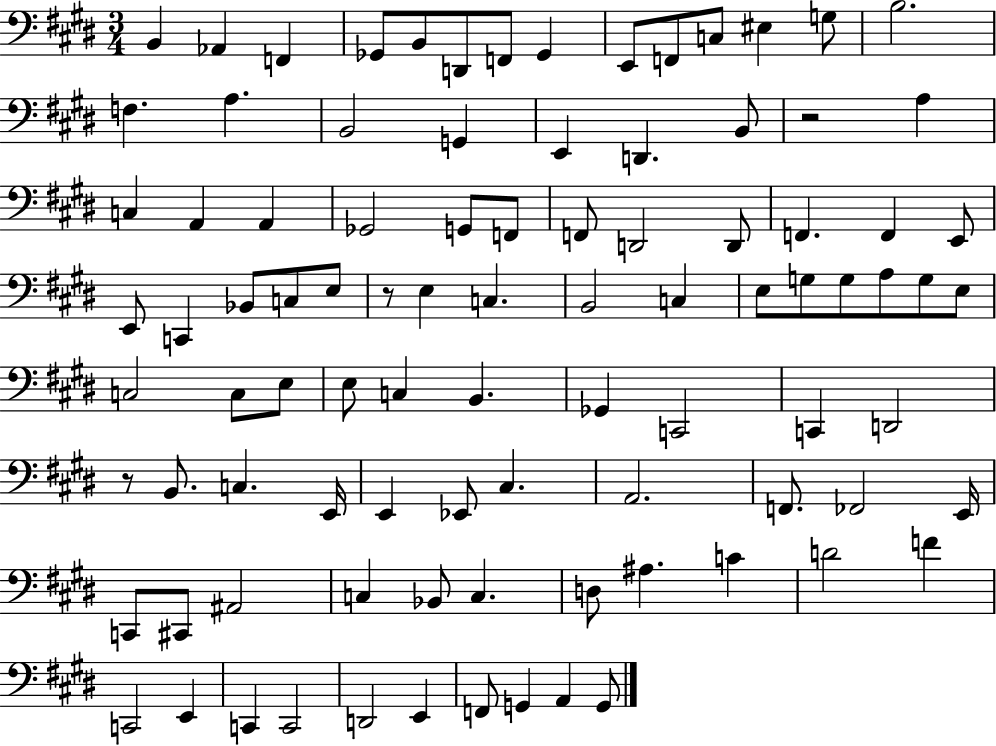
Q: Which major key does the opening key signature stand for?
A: E major